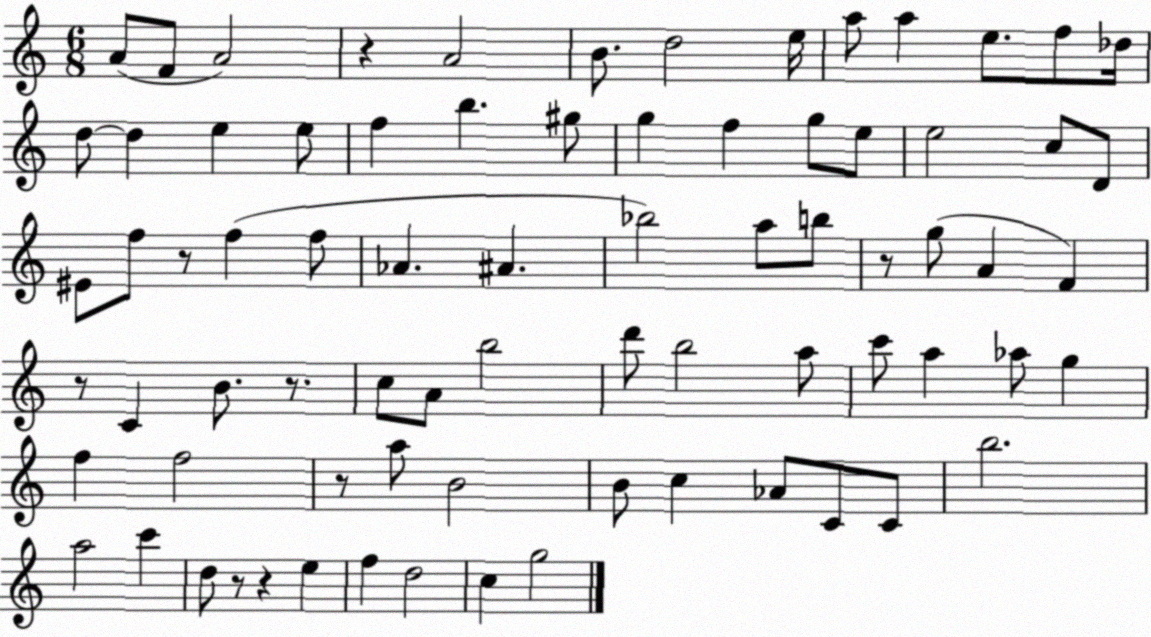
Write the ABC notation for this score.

X:1
T:
M:6/8
L:1/8
K:C
(A F A4) | z2 A4 | B3/2 d4 e/2 | a a2 e3/2 f _d/2 |
d- d2 e2 e | f2 b3 ^g | g2 f2 g e | e4 c D |
^E f z (f2 f | _A3 ^A3 | _b4) a =b | z (g A2 F2) |
z C2 B3/2 z3/2 | c A b4 | d' b4 a | c' a2 _a g2 |
f2 f4 | z a B4 | B c2 _A C C | b6 |
a4 c'2 | d z z2 e2 | f2 d4 | c2 g4 |]